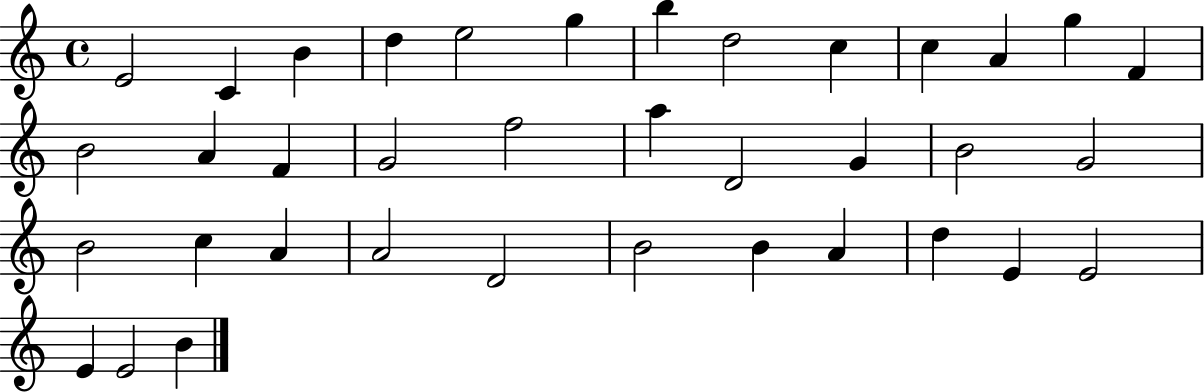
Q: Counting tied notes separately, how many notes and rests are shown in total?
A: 37